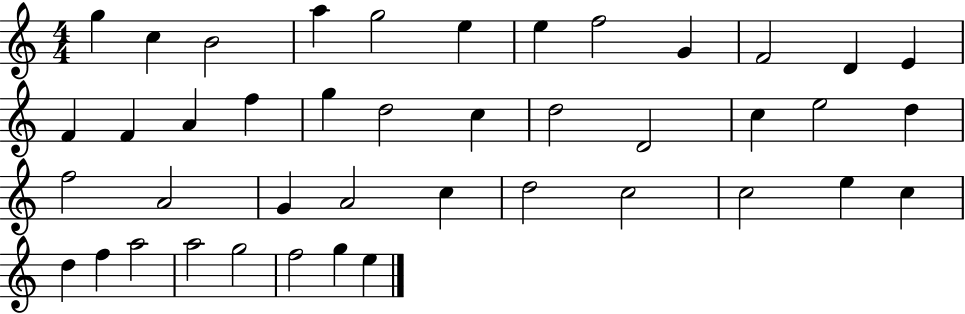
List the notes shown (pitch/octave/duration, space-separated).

G5/q C5/q B4/h A5/q G5/h E5/q E5/q F5/h G4/q F4/h D4/q E4/q F4/q F4/q A4/q F5/q G5/q D5/h C5/q D5/h D4/h C5/q E5/h D5/q F5/h A4/h G4/q A4/h C5/q D5/h C5/h C5/h E5/q C5/q D5/q F5/q A5/h A5/h G5/h F5/h G5/q E5/q